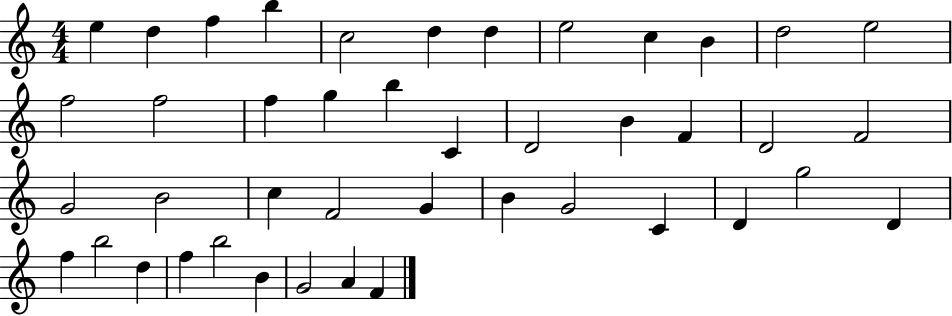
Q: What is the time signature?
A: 4/4